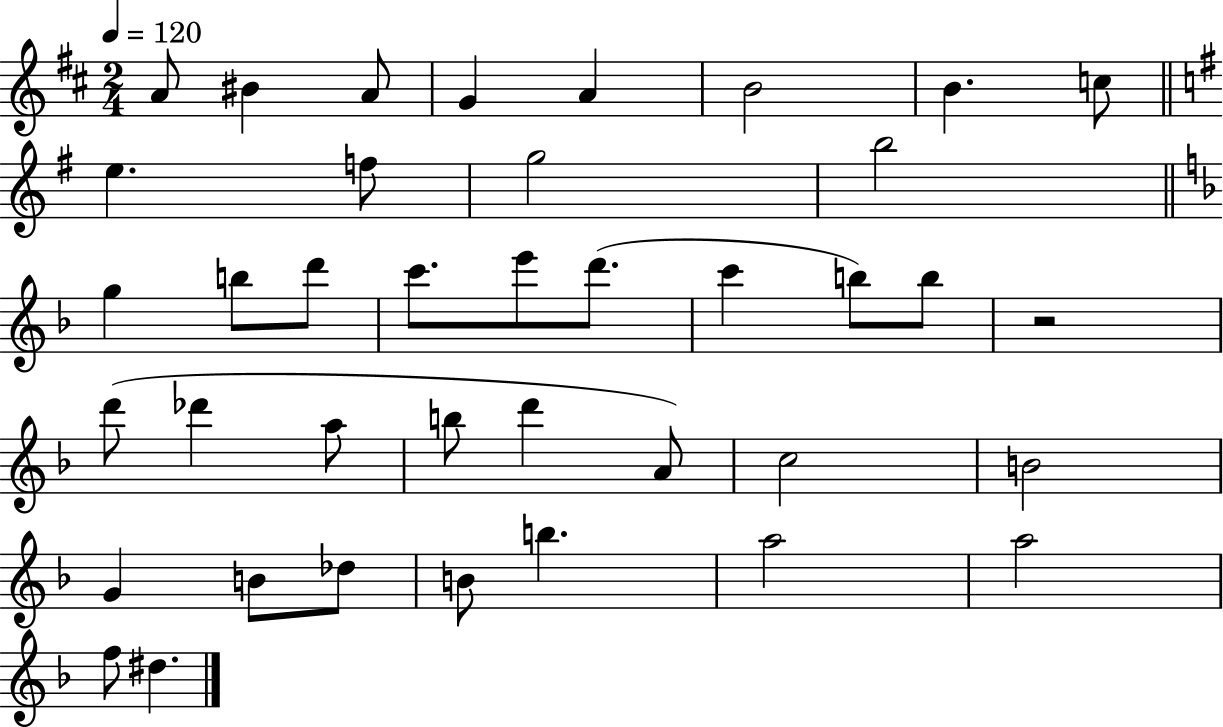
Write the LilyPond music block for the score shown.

{
  \clef treble
  \numericTimeSignature
  \time 2/4
  \key d \major
  \tempo 4 = 120
  a'8 bis'4 a'8 | g'4 a'4 | b'2 | b'4. c''8 | \break \bar "||" \break \key g \major e''4. f''8 | g''2 | b''2 | \bar "||" \break \key f \major g''4 b''8 d'''8 | c'''8. e'''8 d'''8.( | c'''4 b''8) b''8 | r2 | \break d'''8( des'''4 a''8 | b''8 d'''4 a'8) | c''2 | b'2 | \break g'4 b'8 des''8 | b'8 b''4. | a''2 | a''2 | \break f''8 dis''4. | \bar "|."
}